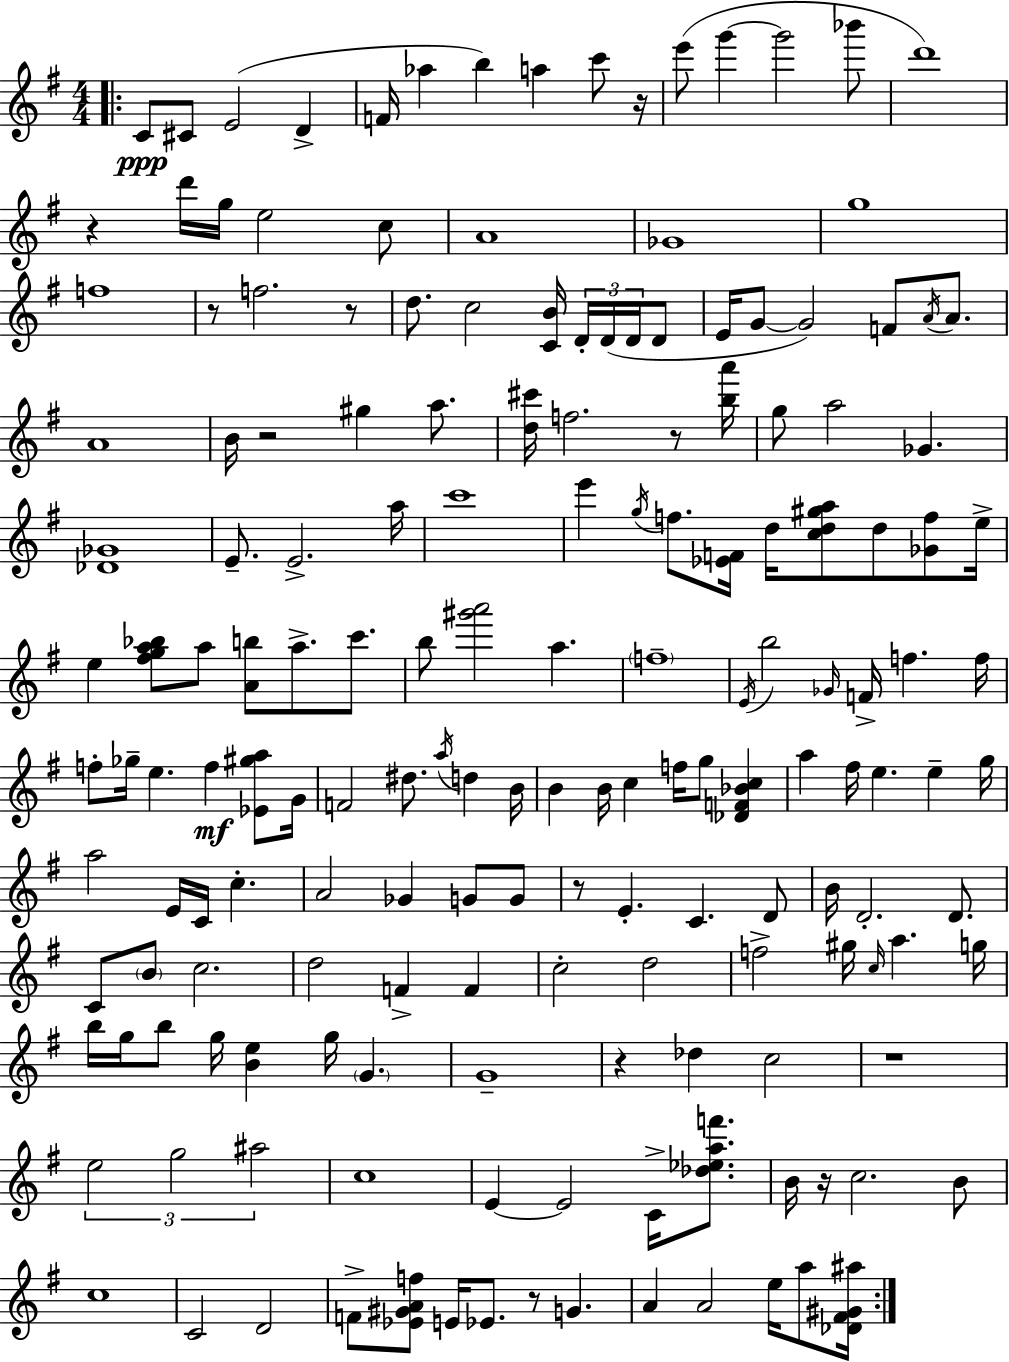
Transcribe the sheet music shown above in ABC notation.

X:1
T:
M:4/4
L:1/8
K:Em
|: !ppp!C ^C (E4 !accent!D2 | =F/2 _a2 b2) =a2 c' z/2 | (e' g'2- g'4 _b' | d'8) |
z2 d'/2 g/2 e4 c | A8 | _G8 | g8 |
=f8 | z =f6 z | d3/2 c4 [CB]/2 (3.D/2 (D/2 D/2 D | E/2 G- G4) =F {/A/2} A3/2 |
A8 | B/2 z4 ^g2 a3/2 | [d^c']/2 =f6 z [ba']/2 | g a4 _G3 |
[_D_G]8 | !tenuto!E3/2 !accent!E6 a/2 | c'8 | e'2 {/g/2} =f3/2 [_E=F]/2 d/2 [cd^ga] d [_G=f] !accent!=e/2 |
e2 [fga_b] a [A=b] !accent!a3/2 c'3/2 | b [^g'a']4 a3 | !tenuto!=f8 | {/E/2} b4 {_G/2} !accent!=F/2 =f3 =f/2 |
.=f !tenuto!_g/2 e3 !mf!=f2 [_E^ga] =G/2 | =F4 ^d3/2 {/a/2} =d2 B/2 | B2 B/2 c2 =f/2 g [_D=F_Bc]2 | a2 f/2 e3 !tenuto!e2 g/2 |
a4 E/2 C/2 .c3 | A4 _G2 =G =G | z .E3 C3 D | B/2 .D6 D3/2 |
C B c6 | d4 !accent!=F2 =F2 | .c4 d4 | !accent!=f4 ^g/2 {c/2} a3 =g/2 |
b/2 g/2 b g/2 [Be]2 g/2 G3 | !tenuto!G8 | z2 _d2 c4 | z8 |
(3e4 g4 ^a4 | c8 | E2- E4 !accent!C/2 [_d_ea=f']3/2 | B/2 z/2 c6 B |
c8 | C4 D4 | !accent!=F [_E^GA=f] =E/2 _E3/2 z =G3 | A2 A4 e/2 a [_DF^G^a]/2 :|